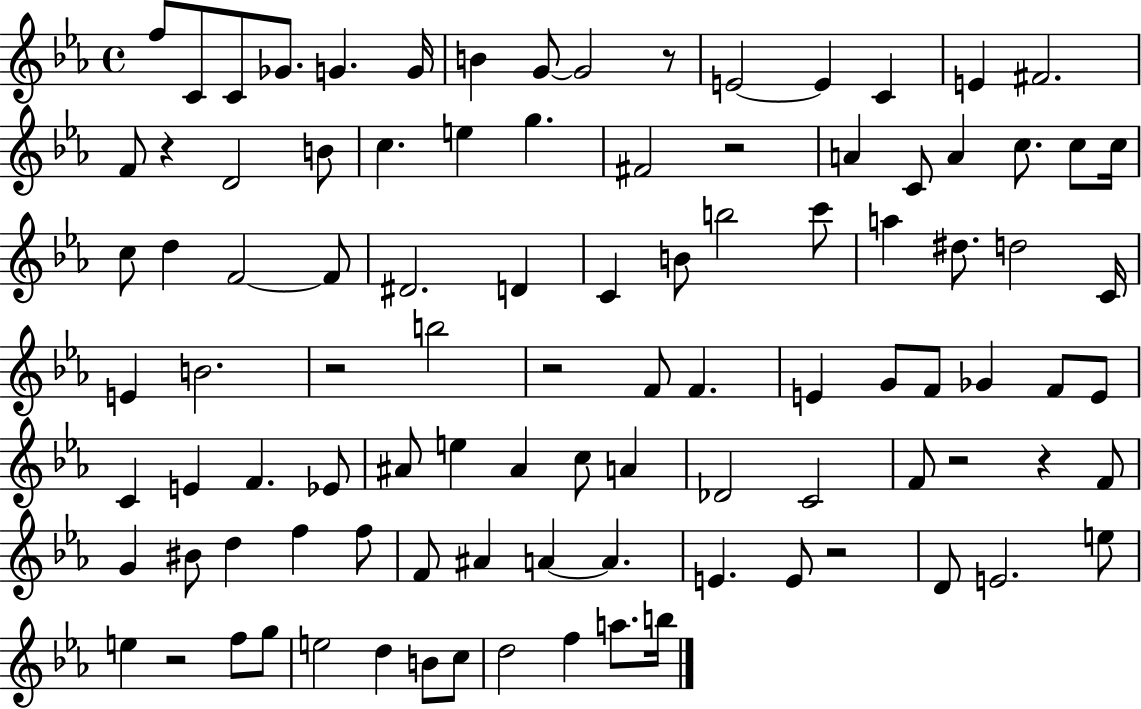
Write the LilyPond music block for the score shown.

{
  \clef treble
  \time 4/4
  \defaultTimeSignature
  \key ees \major
  f''8 c'8 c'8 ges'8. g'4. g'16 | b'4 g'8~ g'2 r8 | e'2~ e'4 c'4 | e'4 fis'2. | \break f'8 r4 d'2 b'8 | c''4. e''4 g''4. | fis'2 r2 | a'4 c'8 a'4 c''8. c''8 c''16 | \break c''8 d''4 f'2~ f'8 | dis'2. d'4 | c'4 b'8 b''2 c'''8 | a''4 dis''8. d''2 c'16 | \break e'4 b'2. | r2 b''2 | r2 f'8 f'4. | e'4 g'8 f'8 ges'4 f'8 e'8 | \break c'4 e'4 f'4. ees'8 | ais'8 e''4 ais'4 c''8 a'4 | des'2 c'2 | f'8 r2 r4 f'8 | \break g'4 bis'8 d''4 f''4 f''8 | f'8 ais'4 a'4~ a'4. | e'4. e'8 r2 | d'8 e'2. e''8 | \break e''4 r2 f''8 g''8 | e''2 d''4 b'8 c''8 | d''2 f''4 a''8. b''16 | \bar "|."
}